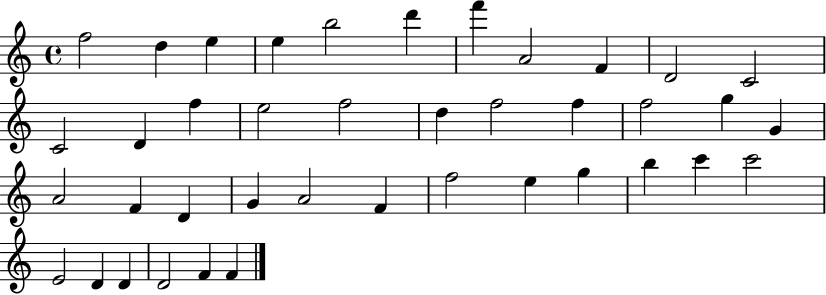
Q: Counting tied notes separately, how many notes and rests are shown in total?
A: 40